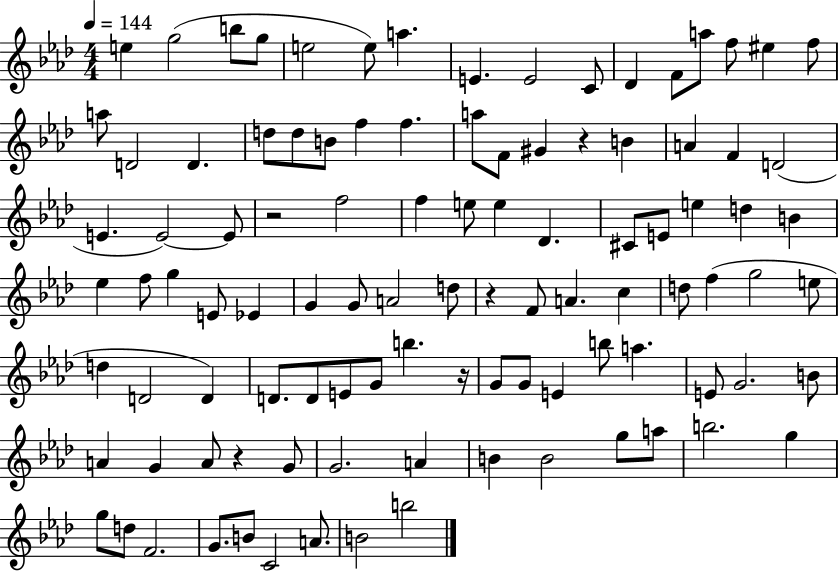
{
  \clef treble
  \numericTimeSignature
  \time 4/4
  \key aes \major
  \tempo 4 = 144
  e''4 g''2( b''8 g''8 | e''2 e''8) a''4. | e'4. e'2 c'8 | des'4 f'8 a''8 f''8 eis''4 f''8 | \break a''8 d'2 d'4. | d''8 d''8 b'8 f''4 f''4. | a''8 f'8 gis'4 r4 b'4 | a'4 f'4 d'2( | \break e'4. e'2~) e'8 | r2 f''2 | f''4 e''8 e''4 des'4. | cis'8 e'8 e''4 d''4 b'4 | \break ees''4 f''8 g''4 e'8 ees'4 | g'4 g'8 a'2 d''8 | r4 f'8 a'4. c''4 | d''8 f''4( g''2 e''8 | \break d''4 d'2 d'4) | d'8. d'8 e'8 g'8 b''4. r16 | g'8 g'8 e'4 b''8 a''4. | e'8 g'2. b'8 | \break a'4 g'4 a'8 r4 g'8 | g'2. a'4 | b'4 b'2 g''8 a''8 | b''2. g''4 | \break g''8 d''8 f'2. | g'8. b'8 c'2 a'8. | b'2 b''2 | \bar "|."
}